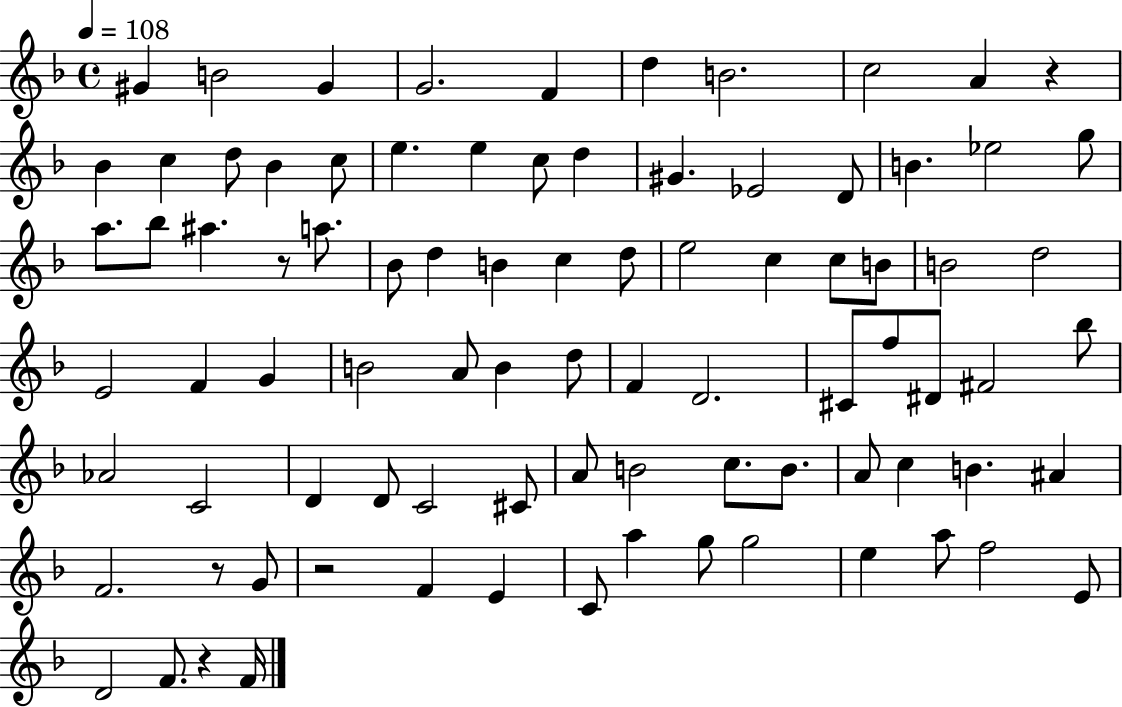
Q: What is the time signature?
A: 4/4